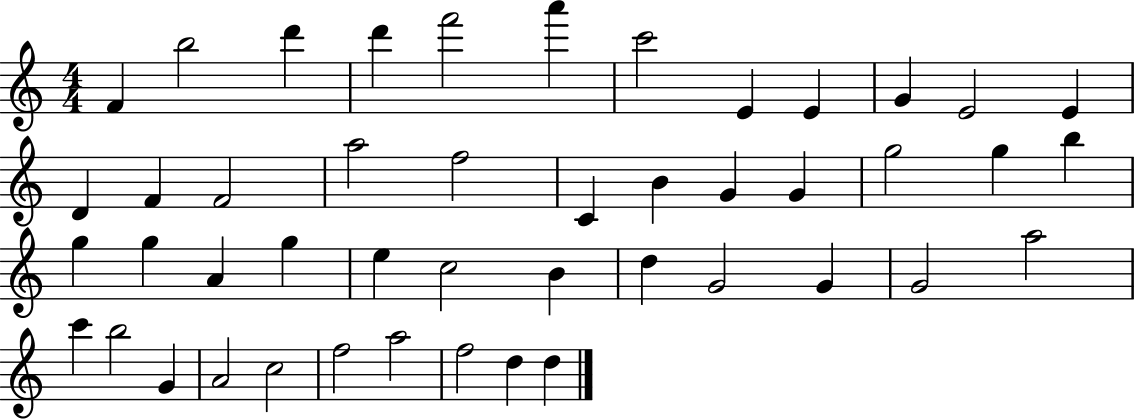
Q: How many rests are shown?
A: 0